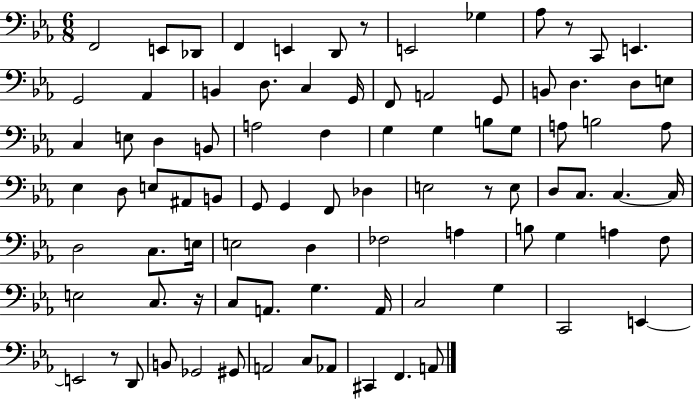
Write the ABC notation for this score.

X:1
T:
M:6/8
L:1/8
K:Eb clef=bass
F,,4 =E,, _D,, | F,,2 =E,,2 D,, z | =E,,4 _G,2 | A, z C,, =E,,3 |
G,,4 A,,2 | =B,,2 D,3/2 C,2 G,,/2 | F,, =A,,4 G,, | =B,, D,3 D, =E, |
C,2 =E, D,2 =B,, | =A,4 F,2 | G,2 G,2 =B, G, | =A, =B,4 =A, |
E,2 D, =E, ^A,, =B,, | G,, G,,2 F,, _D,2 | =E,4 z =E, | D, C,3/2 C,3- C,/2 |
D,4 C,3/2 =E,/2 | =E,4 D,2 | _F,4 =A,2 | =B, G,2 =A,2 F, |
=E,4 C,3/2 z/2 | C, =A,,3/2 G,3 =A,,/2 | C,4 G,2 | C,,4 =E,,2- |
=E,,4 z D,, | =B,, _G,,4 ^G,, | =A,,4 C, _A,, | ^C,,2 F,,3 =A,, |]